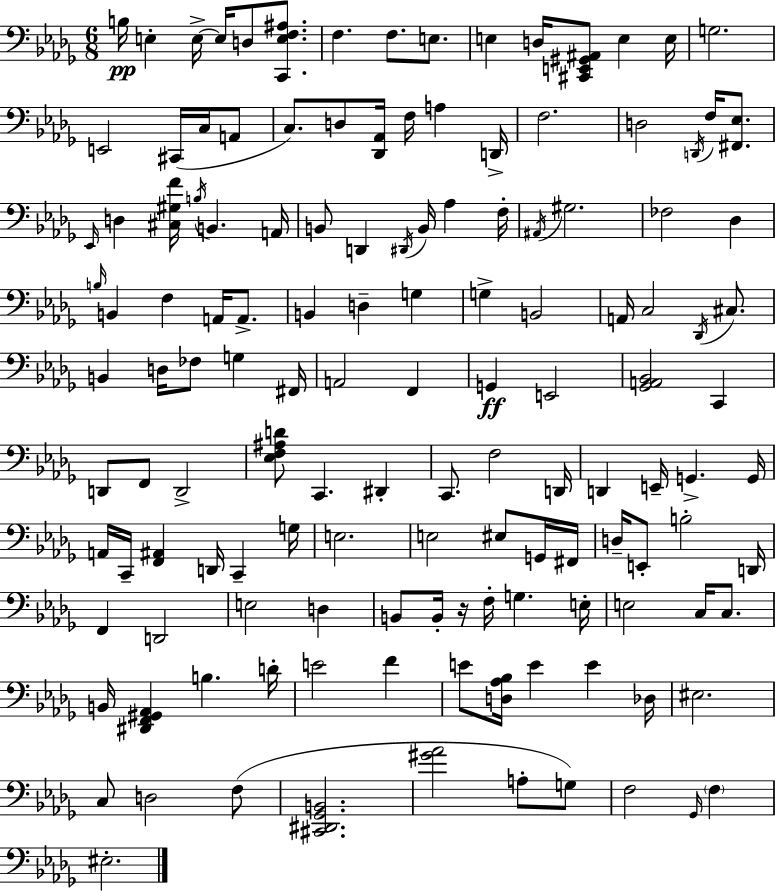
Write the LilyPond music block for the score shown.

{
  \clef bass
  \numericTimeSignature
  \time 6/8
  \key bes \minor
  b16\pp e4-. e16->~ e16 d8 <c, e f ais>8. | f4. f8. e8. | e4 d16 <cis, e, gis, ais,>8 e4 e16 | g2. | \break e,2 cis,16( c16 a,8 | c8.) d8 <des, aes,>16 f16 a4 d,16-> | f2. | d2 \acciaccatura { d,16 } f16 <fis, ees>8. | \break \grace { ees,16 } d4 <cis gis f'>16 \acciaccatura { b16 } b,4. a,16 | b,8 d,4 \acciaccatura { dis,16 } b,16 aes4 f16-. | \acciaccatura { ais,16 } gis2. | fes2 des4 | \break \grace { b16 } b,4 f4 a,16 a,8.-> | b,4 d4-- g4 | g4-> b,2 | a,16 c2 \acciaccatura { des,16 } cis8. | \break b,4 d16 fes8 g4 fis,16 | a,2 f,4 | g,4\ff e,2 | <ges, a, bes,>2 c,4 | \break d,8 f,8 d,2-> | <ees f ais d'>8 c,4. dis,4-. | c,8. f2 d,16 | d,4 e,16-- g,4.-> g,16 | \break a,16 c,16-- <f, ais,>4 d,16 c,4-- g16 | e2. | e2 eis8 g,16 fis,16 | d16-- e,8-. b2-. d,16 | \break f,4 d,2 | e2 d4 | b,8 b,16-. r16 f16-. g4. e16-. | e2 c16 c8. | \break b,16 <dis, f, gis, aes,>4 b4. d'16-. | e'2 f'4 | e'8 <d aes bes>16 e'4 e'4 des16 | eis2. | \break c8 d2 f8( | <cis, dis, ges, b,>2. | <gis' aes'>2 a8-. g8) | f2 \grace { ges,16 } \parenthesize f4 | \break eis2.-. | \bar "|."
}